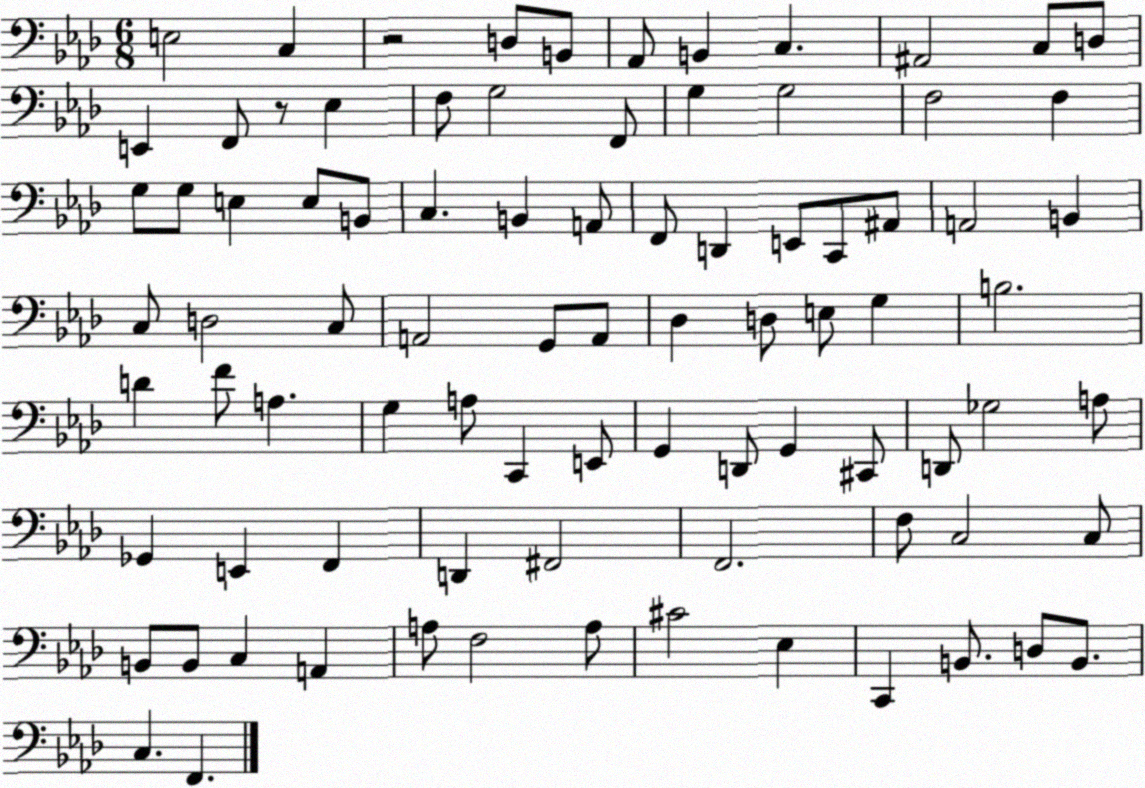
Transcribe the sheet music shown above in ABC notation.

X:1
T:
M:6/8
L:1/8
K:Ab clef=bass
=E,4 C,2 | z4 =D, =B,, | A,, =B,,2 C,3 | ^A,,4 C, =D, |
=E,,2 F,, z _E,2 | F, G,4 F,, | G,2 G,4 | F,4 F,2 |
G, G, =E,2 =E, =B,, | C,3 =B,,2 =A,, | F,, =D,,2 =E,, C,, ^A,, | =A,,4 =B,,2 |
C, =D,4 C, | =A,,4 G,, =A,, | D,2 =D, =E, G,2 | =B,6 |
=D2 F =A,3 | G,2 =A, C,,2 =E,, | G,,2 =D,, G,,2 ^C,, | =D,, _G,4 =A, |
_G,,2 =E,,2 F,,2 | =D,,2 ^F,,4 | F,,6 | F, C,4 C, |
=B,, =B,, C,2 =A,,2 | =A, F,4 =A, | ^C4 E,2 | C,,2 =B,,3/2 =D, =B,,3/2 |
C,3 F,,3 |]